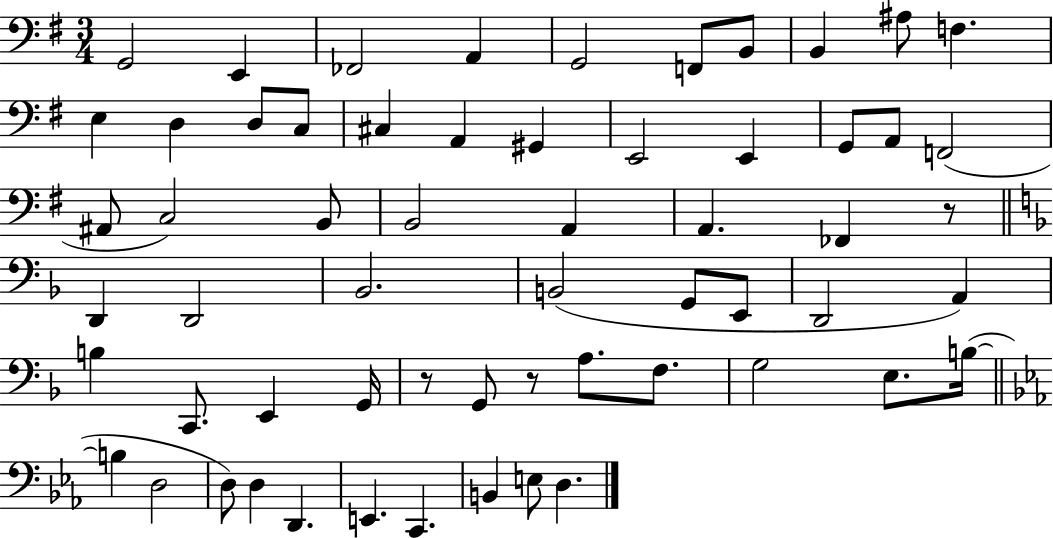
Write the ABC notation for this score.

X:1
T:
M:3/4
L:1/8
K:G clef=bass
G,,4 E,,2 | _F,,4 A,,2 | G,,4 =F,, B,, | B,,2 ^A, =F,3 |
E,2 D,2 D, C, | ^C,2 A,,2 ^G,,2 | E,,4 E,,2 | G,, A,, (=F,,4 |
^A,, C,4) B,, | B,,4 A,,2 | A,,3 _F,,2 z ||
K:F clef=bass
D,,2 D,,4 | B,,6 | (=B,,4 G,, E,, | D,,4 A,,2) |
=B,2 C,,3/2 E,,2 G,,/2 | z G,, z A,3/2 F,3/2 | G,4 E,3/2 (=B,/2- ||
K:Eb clef=bass
=B,2 D,4 | D,) D,2 D,,3 | =E,,3 C,,3 | =B,,2 =E, D,3 |]